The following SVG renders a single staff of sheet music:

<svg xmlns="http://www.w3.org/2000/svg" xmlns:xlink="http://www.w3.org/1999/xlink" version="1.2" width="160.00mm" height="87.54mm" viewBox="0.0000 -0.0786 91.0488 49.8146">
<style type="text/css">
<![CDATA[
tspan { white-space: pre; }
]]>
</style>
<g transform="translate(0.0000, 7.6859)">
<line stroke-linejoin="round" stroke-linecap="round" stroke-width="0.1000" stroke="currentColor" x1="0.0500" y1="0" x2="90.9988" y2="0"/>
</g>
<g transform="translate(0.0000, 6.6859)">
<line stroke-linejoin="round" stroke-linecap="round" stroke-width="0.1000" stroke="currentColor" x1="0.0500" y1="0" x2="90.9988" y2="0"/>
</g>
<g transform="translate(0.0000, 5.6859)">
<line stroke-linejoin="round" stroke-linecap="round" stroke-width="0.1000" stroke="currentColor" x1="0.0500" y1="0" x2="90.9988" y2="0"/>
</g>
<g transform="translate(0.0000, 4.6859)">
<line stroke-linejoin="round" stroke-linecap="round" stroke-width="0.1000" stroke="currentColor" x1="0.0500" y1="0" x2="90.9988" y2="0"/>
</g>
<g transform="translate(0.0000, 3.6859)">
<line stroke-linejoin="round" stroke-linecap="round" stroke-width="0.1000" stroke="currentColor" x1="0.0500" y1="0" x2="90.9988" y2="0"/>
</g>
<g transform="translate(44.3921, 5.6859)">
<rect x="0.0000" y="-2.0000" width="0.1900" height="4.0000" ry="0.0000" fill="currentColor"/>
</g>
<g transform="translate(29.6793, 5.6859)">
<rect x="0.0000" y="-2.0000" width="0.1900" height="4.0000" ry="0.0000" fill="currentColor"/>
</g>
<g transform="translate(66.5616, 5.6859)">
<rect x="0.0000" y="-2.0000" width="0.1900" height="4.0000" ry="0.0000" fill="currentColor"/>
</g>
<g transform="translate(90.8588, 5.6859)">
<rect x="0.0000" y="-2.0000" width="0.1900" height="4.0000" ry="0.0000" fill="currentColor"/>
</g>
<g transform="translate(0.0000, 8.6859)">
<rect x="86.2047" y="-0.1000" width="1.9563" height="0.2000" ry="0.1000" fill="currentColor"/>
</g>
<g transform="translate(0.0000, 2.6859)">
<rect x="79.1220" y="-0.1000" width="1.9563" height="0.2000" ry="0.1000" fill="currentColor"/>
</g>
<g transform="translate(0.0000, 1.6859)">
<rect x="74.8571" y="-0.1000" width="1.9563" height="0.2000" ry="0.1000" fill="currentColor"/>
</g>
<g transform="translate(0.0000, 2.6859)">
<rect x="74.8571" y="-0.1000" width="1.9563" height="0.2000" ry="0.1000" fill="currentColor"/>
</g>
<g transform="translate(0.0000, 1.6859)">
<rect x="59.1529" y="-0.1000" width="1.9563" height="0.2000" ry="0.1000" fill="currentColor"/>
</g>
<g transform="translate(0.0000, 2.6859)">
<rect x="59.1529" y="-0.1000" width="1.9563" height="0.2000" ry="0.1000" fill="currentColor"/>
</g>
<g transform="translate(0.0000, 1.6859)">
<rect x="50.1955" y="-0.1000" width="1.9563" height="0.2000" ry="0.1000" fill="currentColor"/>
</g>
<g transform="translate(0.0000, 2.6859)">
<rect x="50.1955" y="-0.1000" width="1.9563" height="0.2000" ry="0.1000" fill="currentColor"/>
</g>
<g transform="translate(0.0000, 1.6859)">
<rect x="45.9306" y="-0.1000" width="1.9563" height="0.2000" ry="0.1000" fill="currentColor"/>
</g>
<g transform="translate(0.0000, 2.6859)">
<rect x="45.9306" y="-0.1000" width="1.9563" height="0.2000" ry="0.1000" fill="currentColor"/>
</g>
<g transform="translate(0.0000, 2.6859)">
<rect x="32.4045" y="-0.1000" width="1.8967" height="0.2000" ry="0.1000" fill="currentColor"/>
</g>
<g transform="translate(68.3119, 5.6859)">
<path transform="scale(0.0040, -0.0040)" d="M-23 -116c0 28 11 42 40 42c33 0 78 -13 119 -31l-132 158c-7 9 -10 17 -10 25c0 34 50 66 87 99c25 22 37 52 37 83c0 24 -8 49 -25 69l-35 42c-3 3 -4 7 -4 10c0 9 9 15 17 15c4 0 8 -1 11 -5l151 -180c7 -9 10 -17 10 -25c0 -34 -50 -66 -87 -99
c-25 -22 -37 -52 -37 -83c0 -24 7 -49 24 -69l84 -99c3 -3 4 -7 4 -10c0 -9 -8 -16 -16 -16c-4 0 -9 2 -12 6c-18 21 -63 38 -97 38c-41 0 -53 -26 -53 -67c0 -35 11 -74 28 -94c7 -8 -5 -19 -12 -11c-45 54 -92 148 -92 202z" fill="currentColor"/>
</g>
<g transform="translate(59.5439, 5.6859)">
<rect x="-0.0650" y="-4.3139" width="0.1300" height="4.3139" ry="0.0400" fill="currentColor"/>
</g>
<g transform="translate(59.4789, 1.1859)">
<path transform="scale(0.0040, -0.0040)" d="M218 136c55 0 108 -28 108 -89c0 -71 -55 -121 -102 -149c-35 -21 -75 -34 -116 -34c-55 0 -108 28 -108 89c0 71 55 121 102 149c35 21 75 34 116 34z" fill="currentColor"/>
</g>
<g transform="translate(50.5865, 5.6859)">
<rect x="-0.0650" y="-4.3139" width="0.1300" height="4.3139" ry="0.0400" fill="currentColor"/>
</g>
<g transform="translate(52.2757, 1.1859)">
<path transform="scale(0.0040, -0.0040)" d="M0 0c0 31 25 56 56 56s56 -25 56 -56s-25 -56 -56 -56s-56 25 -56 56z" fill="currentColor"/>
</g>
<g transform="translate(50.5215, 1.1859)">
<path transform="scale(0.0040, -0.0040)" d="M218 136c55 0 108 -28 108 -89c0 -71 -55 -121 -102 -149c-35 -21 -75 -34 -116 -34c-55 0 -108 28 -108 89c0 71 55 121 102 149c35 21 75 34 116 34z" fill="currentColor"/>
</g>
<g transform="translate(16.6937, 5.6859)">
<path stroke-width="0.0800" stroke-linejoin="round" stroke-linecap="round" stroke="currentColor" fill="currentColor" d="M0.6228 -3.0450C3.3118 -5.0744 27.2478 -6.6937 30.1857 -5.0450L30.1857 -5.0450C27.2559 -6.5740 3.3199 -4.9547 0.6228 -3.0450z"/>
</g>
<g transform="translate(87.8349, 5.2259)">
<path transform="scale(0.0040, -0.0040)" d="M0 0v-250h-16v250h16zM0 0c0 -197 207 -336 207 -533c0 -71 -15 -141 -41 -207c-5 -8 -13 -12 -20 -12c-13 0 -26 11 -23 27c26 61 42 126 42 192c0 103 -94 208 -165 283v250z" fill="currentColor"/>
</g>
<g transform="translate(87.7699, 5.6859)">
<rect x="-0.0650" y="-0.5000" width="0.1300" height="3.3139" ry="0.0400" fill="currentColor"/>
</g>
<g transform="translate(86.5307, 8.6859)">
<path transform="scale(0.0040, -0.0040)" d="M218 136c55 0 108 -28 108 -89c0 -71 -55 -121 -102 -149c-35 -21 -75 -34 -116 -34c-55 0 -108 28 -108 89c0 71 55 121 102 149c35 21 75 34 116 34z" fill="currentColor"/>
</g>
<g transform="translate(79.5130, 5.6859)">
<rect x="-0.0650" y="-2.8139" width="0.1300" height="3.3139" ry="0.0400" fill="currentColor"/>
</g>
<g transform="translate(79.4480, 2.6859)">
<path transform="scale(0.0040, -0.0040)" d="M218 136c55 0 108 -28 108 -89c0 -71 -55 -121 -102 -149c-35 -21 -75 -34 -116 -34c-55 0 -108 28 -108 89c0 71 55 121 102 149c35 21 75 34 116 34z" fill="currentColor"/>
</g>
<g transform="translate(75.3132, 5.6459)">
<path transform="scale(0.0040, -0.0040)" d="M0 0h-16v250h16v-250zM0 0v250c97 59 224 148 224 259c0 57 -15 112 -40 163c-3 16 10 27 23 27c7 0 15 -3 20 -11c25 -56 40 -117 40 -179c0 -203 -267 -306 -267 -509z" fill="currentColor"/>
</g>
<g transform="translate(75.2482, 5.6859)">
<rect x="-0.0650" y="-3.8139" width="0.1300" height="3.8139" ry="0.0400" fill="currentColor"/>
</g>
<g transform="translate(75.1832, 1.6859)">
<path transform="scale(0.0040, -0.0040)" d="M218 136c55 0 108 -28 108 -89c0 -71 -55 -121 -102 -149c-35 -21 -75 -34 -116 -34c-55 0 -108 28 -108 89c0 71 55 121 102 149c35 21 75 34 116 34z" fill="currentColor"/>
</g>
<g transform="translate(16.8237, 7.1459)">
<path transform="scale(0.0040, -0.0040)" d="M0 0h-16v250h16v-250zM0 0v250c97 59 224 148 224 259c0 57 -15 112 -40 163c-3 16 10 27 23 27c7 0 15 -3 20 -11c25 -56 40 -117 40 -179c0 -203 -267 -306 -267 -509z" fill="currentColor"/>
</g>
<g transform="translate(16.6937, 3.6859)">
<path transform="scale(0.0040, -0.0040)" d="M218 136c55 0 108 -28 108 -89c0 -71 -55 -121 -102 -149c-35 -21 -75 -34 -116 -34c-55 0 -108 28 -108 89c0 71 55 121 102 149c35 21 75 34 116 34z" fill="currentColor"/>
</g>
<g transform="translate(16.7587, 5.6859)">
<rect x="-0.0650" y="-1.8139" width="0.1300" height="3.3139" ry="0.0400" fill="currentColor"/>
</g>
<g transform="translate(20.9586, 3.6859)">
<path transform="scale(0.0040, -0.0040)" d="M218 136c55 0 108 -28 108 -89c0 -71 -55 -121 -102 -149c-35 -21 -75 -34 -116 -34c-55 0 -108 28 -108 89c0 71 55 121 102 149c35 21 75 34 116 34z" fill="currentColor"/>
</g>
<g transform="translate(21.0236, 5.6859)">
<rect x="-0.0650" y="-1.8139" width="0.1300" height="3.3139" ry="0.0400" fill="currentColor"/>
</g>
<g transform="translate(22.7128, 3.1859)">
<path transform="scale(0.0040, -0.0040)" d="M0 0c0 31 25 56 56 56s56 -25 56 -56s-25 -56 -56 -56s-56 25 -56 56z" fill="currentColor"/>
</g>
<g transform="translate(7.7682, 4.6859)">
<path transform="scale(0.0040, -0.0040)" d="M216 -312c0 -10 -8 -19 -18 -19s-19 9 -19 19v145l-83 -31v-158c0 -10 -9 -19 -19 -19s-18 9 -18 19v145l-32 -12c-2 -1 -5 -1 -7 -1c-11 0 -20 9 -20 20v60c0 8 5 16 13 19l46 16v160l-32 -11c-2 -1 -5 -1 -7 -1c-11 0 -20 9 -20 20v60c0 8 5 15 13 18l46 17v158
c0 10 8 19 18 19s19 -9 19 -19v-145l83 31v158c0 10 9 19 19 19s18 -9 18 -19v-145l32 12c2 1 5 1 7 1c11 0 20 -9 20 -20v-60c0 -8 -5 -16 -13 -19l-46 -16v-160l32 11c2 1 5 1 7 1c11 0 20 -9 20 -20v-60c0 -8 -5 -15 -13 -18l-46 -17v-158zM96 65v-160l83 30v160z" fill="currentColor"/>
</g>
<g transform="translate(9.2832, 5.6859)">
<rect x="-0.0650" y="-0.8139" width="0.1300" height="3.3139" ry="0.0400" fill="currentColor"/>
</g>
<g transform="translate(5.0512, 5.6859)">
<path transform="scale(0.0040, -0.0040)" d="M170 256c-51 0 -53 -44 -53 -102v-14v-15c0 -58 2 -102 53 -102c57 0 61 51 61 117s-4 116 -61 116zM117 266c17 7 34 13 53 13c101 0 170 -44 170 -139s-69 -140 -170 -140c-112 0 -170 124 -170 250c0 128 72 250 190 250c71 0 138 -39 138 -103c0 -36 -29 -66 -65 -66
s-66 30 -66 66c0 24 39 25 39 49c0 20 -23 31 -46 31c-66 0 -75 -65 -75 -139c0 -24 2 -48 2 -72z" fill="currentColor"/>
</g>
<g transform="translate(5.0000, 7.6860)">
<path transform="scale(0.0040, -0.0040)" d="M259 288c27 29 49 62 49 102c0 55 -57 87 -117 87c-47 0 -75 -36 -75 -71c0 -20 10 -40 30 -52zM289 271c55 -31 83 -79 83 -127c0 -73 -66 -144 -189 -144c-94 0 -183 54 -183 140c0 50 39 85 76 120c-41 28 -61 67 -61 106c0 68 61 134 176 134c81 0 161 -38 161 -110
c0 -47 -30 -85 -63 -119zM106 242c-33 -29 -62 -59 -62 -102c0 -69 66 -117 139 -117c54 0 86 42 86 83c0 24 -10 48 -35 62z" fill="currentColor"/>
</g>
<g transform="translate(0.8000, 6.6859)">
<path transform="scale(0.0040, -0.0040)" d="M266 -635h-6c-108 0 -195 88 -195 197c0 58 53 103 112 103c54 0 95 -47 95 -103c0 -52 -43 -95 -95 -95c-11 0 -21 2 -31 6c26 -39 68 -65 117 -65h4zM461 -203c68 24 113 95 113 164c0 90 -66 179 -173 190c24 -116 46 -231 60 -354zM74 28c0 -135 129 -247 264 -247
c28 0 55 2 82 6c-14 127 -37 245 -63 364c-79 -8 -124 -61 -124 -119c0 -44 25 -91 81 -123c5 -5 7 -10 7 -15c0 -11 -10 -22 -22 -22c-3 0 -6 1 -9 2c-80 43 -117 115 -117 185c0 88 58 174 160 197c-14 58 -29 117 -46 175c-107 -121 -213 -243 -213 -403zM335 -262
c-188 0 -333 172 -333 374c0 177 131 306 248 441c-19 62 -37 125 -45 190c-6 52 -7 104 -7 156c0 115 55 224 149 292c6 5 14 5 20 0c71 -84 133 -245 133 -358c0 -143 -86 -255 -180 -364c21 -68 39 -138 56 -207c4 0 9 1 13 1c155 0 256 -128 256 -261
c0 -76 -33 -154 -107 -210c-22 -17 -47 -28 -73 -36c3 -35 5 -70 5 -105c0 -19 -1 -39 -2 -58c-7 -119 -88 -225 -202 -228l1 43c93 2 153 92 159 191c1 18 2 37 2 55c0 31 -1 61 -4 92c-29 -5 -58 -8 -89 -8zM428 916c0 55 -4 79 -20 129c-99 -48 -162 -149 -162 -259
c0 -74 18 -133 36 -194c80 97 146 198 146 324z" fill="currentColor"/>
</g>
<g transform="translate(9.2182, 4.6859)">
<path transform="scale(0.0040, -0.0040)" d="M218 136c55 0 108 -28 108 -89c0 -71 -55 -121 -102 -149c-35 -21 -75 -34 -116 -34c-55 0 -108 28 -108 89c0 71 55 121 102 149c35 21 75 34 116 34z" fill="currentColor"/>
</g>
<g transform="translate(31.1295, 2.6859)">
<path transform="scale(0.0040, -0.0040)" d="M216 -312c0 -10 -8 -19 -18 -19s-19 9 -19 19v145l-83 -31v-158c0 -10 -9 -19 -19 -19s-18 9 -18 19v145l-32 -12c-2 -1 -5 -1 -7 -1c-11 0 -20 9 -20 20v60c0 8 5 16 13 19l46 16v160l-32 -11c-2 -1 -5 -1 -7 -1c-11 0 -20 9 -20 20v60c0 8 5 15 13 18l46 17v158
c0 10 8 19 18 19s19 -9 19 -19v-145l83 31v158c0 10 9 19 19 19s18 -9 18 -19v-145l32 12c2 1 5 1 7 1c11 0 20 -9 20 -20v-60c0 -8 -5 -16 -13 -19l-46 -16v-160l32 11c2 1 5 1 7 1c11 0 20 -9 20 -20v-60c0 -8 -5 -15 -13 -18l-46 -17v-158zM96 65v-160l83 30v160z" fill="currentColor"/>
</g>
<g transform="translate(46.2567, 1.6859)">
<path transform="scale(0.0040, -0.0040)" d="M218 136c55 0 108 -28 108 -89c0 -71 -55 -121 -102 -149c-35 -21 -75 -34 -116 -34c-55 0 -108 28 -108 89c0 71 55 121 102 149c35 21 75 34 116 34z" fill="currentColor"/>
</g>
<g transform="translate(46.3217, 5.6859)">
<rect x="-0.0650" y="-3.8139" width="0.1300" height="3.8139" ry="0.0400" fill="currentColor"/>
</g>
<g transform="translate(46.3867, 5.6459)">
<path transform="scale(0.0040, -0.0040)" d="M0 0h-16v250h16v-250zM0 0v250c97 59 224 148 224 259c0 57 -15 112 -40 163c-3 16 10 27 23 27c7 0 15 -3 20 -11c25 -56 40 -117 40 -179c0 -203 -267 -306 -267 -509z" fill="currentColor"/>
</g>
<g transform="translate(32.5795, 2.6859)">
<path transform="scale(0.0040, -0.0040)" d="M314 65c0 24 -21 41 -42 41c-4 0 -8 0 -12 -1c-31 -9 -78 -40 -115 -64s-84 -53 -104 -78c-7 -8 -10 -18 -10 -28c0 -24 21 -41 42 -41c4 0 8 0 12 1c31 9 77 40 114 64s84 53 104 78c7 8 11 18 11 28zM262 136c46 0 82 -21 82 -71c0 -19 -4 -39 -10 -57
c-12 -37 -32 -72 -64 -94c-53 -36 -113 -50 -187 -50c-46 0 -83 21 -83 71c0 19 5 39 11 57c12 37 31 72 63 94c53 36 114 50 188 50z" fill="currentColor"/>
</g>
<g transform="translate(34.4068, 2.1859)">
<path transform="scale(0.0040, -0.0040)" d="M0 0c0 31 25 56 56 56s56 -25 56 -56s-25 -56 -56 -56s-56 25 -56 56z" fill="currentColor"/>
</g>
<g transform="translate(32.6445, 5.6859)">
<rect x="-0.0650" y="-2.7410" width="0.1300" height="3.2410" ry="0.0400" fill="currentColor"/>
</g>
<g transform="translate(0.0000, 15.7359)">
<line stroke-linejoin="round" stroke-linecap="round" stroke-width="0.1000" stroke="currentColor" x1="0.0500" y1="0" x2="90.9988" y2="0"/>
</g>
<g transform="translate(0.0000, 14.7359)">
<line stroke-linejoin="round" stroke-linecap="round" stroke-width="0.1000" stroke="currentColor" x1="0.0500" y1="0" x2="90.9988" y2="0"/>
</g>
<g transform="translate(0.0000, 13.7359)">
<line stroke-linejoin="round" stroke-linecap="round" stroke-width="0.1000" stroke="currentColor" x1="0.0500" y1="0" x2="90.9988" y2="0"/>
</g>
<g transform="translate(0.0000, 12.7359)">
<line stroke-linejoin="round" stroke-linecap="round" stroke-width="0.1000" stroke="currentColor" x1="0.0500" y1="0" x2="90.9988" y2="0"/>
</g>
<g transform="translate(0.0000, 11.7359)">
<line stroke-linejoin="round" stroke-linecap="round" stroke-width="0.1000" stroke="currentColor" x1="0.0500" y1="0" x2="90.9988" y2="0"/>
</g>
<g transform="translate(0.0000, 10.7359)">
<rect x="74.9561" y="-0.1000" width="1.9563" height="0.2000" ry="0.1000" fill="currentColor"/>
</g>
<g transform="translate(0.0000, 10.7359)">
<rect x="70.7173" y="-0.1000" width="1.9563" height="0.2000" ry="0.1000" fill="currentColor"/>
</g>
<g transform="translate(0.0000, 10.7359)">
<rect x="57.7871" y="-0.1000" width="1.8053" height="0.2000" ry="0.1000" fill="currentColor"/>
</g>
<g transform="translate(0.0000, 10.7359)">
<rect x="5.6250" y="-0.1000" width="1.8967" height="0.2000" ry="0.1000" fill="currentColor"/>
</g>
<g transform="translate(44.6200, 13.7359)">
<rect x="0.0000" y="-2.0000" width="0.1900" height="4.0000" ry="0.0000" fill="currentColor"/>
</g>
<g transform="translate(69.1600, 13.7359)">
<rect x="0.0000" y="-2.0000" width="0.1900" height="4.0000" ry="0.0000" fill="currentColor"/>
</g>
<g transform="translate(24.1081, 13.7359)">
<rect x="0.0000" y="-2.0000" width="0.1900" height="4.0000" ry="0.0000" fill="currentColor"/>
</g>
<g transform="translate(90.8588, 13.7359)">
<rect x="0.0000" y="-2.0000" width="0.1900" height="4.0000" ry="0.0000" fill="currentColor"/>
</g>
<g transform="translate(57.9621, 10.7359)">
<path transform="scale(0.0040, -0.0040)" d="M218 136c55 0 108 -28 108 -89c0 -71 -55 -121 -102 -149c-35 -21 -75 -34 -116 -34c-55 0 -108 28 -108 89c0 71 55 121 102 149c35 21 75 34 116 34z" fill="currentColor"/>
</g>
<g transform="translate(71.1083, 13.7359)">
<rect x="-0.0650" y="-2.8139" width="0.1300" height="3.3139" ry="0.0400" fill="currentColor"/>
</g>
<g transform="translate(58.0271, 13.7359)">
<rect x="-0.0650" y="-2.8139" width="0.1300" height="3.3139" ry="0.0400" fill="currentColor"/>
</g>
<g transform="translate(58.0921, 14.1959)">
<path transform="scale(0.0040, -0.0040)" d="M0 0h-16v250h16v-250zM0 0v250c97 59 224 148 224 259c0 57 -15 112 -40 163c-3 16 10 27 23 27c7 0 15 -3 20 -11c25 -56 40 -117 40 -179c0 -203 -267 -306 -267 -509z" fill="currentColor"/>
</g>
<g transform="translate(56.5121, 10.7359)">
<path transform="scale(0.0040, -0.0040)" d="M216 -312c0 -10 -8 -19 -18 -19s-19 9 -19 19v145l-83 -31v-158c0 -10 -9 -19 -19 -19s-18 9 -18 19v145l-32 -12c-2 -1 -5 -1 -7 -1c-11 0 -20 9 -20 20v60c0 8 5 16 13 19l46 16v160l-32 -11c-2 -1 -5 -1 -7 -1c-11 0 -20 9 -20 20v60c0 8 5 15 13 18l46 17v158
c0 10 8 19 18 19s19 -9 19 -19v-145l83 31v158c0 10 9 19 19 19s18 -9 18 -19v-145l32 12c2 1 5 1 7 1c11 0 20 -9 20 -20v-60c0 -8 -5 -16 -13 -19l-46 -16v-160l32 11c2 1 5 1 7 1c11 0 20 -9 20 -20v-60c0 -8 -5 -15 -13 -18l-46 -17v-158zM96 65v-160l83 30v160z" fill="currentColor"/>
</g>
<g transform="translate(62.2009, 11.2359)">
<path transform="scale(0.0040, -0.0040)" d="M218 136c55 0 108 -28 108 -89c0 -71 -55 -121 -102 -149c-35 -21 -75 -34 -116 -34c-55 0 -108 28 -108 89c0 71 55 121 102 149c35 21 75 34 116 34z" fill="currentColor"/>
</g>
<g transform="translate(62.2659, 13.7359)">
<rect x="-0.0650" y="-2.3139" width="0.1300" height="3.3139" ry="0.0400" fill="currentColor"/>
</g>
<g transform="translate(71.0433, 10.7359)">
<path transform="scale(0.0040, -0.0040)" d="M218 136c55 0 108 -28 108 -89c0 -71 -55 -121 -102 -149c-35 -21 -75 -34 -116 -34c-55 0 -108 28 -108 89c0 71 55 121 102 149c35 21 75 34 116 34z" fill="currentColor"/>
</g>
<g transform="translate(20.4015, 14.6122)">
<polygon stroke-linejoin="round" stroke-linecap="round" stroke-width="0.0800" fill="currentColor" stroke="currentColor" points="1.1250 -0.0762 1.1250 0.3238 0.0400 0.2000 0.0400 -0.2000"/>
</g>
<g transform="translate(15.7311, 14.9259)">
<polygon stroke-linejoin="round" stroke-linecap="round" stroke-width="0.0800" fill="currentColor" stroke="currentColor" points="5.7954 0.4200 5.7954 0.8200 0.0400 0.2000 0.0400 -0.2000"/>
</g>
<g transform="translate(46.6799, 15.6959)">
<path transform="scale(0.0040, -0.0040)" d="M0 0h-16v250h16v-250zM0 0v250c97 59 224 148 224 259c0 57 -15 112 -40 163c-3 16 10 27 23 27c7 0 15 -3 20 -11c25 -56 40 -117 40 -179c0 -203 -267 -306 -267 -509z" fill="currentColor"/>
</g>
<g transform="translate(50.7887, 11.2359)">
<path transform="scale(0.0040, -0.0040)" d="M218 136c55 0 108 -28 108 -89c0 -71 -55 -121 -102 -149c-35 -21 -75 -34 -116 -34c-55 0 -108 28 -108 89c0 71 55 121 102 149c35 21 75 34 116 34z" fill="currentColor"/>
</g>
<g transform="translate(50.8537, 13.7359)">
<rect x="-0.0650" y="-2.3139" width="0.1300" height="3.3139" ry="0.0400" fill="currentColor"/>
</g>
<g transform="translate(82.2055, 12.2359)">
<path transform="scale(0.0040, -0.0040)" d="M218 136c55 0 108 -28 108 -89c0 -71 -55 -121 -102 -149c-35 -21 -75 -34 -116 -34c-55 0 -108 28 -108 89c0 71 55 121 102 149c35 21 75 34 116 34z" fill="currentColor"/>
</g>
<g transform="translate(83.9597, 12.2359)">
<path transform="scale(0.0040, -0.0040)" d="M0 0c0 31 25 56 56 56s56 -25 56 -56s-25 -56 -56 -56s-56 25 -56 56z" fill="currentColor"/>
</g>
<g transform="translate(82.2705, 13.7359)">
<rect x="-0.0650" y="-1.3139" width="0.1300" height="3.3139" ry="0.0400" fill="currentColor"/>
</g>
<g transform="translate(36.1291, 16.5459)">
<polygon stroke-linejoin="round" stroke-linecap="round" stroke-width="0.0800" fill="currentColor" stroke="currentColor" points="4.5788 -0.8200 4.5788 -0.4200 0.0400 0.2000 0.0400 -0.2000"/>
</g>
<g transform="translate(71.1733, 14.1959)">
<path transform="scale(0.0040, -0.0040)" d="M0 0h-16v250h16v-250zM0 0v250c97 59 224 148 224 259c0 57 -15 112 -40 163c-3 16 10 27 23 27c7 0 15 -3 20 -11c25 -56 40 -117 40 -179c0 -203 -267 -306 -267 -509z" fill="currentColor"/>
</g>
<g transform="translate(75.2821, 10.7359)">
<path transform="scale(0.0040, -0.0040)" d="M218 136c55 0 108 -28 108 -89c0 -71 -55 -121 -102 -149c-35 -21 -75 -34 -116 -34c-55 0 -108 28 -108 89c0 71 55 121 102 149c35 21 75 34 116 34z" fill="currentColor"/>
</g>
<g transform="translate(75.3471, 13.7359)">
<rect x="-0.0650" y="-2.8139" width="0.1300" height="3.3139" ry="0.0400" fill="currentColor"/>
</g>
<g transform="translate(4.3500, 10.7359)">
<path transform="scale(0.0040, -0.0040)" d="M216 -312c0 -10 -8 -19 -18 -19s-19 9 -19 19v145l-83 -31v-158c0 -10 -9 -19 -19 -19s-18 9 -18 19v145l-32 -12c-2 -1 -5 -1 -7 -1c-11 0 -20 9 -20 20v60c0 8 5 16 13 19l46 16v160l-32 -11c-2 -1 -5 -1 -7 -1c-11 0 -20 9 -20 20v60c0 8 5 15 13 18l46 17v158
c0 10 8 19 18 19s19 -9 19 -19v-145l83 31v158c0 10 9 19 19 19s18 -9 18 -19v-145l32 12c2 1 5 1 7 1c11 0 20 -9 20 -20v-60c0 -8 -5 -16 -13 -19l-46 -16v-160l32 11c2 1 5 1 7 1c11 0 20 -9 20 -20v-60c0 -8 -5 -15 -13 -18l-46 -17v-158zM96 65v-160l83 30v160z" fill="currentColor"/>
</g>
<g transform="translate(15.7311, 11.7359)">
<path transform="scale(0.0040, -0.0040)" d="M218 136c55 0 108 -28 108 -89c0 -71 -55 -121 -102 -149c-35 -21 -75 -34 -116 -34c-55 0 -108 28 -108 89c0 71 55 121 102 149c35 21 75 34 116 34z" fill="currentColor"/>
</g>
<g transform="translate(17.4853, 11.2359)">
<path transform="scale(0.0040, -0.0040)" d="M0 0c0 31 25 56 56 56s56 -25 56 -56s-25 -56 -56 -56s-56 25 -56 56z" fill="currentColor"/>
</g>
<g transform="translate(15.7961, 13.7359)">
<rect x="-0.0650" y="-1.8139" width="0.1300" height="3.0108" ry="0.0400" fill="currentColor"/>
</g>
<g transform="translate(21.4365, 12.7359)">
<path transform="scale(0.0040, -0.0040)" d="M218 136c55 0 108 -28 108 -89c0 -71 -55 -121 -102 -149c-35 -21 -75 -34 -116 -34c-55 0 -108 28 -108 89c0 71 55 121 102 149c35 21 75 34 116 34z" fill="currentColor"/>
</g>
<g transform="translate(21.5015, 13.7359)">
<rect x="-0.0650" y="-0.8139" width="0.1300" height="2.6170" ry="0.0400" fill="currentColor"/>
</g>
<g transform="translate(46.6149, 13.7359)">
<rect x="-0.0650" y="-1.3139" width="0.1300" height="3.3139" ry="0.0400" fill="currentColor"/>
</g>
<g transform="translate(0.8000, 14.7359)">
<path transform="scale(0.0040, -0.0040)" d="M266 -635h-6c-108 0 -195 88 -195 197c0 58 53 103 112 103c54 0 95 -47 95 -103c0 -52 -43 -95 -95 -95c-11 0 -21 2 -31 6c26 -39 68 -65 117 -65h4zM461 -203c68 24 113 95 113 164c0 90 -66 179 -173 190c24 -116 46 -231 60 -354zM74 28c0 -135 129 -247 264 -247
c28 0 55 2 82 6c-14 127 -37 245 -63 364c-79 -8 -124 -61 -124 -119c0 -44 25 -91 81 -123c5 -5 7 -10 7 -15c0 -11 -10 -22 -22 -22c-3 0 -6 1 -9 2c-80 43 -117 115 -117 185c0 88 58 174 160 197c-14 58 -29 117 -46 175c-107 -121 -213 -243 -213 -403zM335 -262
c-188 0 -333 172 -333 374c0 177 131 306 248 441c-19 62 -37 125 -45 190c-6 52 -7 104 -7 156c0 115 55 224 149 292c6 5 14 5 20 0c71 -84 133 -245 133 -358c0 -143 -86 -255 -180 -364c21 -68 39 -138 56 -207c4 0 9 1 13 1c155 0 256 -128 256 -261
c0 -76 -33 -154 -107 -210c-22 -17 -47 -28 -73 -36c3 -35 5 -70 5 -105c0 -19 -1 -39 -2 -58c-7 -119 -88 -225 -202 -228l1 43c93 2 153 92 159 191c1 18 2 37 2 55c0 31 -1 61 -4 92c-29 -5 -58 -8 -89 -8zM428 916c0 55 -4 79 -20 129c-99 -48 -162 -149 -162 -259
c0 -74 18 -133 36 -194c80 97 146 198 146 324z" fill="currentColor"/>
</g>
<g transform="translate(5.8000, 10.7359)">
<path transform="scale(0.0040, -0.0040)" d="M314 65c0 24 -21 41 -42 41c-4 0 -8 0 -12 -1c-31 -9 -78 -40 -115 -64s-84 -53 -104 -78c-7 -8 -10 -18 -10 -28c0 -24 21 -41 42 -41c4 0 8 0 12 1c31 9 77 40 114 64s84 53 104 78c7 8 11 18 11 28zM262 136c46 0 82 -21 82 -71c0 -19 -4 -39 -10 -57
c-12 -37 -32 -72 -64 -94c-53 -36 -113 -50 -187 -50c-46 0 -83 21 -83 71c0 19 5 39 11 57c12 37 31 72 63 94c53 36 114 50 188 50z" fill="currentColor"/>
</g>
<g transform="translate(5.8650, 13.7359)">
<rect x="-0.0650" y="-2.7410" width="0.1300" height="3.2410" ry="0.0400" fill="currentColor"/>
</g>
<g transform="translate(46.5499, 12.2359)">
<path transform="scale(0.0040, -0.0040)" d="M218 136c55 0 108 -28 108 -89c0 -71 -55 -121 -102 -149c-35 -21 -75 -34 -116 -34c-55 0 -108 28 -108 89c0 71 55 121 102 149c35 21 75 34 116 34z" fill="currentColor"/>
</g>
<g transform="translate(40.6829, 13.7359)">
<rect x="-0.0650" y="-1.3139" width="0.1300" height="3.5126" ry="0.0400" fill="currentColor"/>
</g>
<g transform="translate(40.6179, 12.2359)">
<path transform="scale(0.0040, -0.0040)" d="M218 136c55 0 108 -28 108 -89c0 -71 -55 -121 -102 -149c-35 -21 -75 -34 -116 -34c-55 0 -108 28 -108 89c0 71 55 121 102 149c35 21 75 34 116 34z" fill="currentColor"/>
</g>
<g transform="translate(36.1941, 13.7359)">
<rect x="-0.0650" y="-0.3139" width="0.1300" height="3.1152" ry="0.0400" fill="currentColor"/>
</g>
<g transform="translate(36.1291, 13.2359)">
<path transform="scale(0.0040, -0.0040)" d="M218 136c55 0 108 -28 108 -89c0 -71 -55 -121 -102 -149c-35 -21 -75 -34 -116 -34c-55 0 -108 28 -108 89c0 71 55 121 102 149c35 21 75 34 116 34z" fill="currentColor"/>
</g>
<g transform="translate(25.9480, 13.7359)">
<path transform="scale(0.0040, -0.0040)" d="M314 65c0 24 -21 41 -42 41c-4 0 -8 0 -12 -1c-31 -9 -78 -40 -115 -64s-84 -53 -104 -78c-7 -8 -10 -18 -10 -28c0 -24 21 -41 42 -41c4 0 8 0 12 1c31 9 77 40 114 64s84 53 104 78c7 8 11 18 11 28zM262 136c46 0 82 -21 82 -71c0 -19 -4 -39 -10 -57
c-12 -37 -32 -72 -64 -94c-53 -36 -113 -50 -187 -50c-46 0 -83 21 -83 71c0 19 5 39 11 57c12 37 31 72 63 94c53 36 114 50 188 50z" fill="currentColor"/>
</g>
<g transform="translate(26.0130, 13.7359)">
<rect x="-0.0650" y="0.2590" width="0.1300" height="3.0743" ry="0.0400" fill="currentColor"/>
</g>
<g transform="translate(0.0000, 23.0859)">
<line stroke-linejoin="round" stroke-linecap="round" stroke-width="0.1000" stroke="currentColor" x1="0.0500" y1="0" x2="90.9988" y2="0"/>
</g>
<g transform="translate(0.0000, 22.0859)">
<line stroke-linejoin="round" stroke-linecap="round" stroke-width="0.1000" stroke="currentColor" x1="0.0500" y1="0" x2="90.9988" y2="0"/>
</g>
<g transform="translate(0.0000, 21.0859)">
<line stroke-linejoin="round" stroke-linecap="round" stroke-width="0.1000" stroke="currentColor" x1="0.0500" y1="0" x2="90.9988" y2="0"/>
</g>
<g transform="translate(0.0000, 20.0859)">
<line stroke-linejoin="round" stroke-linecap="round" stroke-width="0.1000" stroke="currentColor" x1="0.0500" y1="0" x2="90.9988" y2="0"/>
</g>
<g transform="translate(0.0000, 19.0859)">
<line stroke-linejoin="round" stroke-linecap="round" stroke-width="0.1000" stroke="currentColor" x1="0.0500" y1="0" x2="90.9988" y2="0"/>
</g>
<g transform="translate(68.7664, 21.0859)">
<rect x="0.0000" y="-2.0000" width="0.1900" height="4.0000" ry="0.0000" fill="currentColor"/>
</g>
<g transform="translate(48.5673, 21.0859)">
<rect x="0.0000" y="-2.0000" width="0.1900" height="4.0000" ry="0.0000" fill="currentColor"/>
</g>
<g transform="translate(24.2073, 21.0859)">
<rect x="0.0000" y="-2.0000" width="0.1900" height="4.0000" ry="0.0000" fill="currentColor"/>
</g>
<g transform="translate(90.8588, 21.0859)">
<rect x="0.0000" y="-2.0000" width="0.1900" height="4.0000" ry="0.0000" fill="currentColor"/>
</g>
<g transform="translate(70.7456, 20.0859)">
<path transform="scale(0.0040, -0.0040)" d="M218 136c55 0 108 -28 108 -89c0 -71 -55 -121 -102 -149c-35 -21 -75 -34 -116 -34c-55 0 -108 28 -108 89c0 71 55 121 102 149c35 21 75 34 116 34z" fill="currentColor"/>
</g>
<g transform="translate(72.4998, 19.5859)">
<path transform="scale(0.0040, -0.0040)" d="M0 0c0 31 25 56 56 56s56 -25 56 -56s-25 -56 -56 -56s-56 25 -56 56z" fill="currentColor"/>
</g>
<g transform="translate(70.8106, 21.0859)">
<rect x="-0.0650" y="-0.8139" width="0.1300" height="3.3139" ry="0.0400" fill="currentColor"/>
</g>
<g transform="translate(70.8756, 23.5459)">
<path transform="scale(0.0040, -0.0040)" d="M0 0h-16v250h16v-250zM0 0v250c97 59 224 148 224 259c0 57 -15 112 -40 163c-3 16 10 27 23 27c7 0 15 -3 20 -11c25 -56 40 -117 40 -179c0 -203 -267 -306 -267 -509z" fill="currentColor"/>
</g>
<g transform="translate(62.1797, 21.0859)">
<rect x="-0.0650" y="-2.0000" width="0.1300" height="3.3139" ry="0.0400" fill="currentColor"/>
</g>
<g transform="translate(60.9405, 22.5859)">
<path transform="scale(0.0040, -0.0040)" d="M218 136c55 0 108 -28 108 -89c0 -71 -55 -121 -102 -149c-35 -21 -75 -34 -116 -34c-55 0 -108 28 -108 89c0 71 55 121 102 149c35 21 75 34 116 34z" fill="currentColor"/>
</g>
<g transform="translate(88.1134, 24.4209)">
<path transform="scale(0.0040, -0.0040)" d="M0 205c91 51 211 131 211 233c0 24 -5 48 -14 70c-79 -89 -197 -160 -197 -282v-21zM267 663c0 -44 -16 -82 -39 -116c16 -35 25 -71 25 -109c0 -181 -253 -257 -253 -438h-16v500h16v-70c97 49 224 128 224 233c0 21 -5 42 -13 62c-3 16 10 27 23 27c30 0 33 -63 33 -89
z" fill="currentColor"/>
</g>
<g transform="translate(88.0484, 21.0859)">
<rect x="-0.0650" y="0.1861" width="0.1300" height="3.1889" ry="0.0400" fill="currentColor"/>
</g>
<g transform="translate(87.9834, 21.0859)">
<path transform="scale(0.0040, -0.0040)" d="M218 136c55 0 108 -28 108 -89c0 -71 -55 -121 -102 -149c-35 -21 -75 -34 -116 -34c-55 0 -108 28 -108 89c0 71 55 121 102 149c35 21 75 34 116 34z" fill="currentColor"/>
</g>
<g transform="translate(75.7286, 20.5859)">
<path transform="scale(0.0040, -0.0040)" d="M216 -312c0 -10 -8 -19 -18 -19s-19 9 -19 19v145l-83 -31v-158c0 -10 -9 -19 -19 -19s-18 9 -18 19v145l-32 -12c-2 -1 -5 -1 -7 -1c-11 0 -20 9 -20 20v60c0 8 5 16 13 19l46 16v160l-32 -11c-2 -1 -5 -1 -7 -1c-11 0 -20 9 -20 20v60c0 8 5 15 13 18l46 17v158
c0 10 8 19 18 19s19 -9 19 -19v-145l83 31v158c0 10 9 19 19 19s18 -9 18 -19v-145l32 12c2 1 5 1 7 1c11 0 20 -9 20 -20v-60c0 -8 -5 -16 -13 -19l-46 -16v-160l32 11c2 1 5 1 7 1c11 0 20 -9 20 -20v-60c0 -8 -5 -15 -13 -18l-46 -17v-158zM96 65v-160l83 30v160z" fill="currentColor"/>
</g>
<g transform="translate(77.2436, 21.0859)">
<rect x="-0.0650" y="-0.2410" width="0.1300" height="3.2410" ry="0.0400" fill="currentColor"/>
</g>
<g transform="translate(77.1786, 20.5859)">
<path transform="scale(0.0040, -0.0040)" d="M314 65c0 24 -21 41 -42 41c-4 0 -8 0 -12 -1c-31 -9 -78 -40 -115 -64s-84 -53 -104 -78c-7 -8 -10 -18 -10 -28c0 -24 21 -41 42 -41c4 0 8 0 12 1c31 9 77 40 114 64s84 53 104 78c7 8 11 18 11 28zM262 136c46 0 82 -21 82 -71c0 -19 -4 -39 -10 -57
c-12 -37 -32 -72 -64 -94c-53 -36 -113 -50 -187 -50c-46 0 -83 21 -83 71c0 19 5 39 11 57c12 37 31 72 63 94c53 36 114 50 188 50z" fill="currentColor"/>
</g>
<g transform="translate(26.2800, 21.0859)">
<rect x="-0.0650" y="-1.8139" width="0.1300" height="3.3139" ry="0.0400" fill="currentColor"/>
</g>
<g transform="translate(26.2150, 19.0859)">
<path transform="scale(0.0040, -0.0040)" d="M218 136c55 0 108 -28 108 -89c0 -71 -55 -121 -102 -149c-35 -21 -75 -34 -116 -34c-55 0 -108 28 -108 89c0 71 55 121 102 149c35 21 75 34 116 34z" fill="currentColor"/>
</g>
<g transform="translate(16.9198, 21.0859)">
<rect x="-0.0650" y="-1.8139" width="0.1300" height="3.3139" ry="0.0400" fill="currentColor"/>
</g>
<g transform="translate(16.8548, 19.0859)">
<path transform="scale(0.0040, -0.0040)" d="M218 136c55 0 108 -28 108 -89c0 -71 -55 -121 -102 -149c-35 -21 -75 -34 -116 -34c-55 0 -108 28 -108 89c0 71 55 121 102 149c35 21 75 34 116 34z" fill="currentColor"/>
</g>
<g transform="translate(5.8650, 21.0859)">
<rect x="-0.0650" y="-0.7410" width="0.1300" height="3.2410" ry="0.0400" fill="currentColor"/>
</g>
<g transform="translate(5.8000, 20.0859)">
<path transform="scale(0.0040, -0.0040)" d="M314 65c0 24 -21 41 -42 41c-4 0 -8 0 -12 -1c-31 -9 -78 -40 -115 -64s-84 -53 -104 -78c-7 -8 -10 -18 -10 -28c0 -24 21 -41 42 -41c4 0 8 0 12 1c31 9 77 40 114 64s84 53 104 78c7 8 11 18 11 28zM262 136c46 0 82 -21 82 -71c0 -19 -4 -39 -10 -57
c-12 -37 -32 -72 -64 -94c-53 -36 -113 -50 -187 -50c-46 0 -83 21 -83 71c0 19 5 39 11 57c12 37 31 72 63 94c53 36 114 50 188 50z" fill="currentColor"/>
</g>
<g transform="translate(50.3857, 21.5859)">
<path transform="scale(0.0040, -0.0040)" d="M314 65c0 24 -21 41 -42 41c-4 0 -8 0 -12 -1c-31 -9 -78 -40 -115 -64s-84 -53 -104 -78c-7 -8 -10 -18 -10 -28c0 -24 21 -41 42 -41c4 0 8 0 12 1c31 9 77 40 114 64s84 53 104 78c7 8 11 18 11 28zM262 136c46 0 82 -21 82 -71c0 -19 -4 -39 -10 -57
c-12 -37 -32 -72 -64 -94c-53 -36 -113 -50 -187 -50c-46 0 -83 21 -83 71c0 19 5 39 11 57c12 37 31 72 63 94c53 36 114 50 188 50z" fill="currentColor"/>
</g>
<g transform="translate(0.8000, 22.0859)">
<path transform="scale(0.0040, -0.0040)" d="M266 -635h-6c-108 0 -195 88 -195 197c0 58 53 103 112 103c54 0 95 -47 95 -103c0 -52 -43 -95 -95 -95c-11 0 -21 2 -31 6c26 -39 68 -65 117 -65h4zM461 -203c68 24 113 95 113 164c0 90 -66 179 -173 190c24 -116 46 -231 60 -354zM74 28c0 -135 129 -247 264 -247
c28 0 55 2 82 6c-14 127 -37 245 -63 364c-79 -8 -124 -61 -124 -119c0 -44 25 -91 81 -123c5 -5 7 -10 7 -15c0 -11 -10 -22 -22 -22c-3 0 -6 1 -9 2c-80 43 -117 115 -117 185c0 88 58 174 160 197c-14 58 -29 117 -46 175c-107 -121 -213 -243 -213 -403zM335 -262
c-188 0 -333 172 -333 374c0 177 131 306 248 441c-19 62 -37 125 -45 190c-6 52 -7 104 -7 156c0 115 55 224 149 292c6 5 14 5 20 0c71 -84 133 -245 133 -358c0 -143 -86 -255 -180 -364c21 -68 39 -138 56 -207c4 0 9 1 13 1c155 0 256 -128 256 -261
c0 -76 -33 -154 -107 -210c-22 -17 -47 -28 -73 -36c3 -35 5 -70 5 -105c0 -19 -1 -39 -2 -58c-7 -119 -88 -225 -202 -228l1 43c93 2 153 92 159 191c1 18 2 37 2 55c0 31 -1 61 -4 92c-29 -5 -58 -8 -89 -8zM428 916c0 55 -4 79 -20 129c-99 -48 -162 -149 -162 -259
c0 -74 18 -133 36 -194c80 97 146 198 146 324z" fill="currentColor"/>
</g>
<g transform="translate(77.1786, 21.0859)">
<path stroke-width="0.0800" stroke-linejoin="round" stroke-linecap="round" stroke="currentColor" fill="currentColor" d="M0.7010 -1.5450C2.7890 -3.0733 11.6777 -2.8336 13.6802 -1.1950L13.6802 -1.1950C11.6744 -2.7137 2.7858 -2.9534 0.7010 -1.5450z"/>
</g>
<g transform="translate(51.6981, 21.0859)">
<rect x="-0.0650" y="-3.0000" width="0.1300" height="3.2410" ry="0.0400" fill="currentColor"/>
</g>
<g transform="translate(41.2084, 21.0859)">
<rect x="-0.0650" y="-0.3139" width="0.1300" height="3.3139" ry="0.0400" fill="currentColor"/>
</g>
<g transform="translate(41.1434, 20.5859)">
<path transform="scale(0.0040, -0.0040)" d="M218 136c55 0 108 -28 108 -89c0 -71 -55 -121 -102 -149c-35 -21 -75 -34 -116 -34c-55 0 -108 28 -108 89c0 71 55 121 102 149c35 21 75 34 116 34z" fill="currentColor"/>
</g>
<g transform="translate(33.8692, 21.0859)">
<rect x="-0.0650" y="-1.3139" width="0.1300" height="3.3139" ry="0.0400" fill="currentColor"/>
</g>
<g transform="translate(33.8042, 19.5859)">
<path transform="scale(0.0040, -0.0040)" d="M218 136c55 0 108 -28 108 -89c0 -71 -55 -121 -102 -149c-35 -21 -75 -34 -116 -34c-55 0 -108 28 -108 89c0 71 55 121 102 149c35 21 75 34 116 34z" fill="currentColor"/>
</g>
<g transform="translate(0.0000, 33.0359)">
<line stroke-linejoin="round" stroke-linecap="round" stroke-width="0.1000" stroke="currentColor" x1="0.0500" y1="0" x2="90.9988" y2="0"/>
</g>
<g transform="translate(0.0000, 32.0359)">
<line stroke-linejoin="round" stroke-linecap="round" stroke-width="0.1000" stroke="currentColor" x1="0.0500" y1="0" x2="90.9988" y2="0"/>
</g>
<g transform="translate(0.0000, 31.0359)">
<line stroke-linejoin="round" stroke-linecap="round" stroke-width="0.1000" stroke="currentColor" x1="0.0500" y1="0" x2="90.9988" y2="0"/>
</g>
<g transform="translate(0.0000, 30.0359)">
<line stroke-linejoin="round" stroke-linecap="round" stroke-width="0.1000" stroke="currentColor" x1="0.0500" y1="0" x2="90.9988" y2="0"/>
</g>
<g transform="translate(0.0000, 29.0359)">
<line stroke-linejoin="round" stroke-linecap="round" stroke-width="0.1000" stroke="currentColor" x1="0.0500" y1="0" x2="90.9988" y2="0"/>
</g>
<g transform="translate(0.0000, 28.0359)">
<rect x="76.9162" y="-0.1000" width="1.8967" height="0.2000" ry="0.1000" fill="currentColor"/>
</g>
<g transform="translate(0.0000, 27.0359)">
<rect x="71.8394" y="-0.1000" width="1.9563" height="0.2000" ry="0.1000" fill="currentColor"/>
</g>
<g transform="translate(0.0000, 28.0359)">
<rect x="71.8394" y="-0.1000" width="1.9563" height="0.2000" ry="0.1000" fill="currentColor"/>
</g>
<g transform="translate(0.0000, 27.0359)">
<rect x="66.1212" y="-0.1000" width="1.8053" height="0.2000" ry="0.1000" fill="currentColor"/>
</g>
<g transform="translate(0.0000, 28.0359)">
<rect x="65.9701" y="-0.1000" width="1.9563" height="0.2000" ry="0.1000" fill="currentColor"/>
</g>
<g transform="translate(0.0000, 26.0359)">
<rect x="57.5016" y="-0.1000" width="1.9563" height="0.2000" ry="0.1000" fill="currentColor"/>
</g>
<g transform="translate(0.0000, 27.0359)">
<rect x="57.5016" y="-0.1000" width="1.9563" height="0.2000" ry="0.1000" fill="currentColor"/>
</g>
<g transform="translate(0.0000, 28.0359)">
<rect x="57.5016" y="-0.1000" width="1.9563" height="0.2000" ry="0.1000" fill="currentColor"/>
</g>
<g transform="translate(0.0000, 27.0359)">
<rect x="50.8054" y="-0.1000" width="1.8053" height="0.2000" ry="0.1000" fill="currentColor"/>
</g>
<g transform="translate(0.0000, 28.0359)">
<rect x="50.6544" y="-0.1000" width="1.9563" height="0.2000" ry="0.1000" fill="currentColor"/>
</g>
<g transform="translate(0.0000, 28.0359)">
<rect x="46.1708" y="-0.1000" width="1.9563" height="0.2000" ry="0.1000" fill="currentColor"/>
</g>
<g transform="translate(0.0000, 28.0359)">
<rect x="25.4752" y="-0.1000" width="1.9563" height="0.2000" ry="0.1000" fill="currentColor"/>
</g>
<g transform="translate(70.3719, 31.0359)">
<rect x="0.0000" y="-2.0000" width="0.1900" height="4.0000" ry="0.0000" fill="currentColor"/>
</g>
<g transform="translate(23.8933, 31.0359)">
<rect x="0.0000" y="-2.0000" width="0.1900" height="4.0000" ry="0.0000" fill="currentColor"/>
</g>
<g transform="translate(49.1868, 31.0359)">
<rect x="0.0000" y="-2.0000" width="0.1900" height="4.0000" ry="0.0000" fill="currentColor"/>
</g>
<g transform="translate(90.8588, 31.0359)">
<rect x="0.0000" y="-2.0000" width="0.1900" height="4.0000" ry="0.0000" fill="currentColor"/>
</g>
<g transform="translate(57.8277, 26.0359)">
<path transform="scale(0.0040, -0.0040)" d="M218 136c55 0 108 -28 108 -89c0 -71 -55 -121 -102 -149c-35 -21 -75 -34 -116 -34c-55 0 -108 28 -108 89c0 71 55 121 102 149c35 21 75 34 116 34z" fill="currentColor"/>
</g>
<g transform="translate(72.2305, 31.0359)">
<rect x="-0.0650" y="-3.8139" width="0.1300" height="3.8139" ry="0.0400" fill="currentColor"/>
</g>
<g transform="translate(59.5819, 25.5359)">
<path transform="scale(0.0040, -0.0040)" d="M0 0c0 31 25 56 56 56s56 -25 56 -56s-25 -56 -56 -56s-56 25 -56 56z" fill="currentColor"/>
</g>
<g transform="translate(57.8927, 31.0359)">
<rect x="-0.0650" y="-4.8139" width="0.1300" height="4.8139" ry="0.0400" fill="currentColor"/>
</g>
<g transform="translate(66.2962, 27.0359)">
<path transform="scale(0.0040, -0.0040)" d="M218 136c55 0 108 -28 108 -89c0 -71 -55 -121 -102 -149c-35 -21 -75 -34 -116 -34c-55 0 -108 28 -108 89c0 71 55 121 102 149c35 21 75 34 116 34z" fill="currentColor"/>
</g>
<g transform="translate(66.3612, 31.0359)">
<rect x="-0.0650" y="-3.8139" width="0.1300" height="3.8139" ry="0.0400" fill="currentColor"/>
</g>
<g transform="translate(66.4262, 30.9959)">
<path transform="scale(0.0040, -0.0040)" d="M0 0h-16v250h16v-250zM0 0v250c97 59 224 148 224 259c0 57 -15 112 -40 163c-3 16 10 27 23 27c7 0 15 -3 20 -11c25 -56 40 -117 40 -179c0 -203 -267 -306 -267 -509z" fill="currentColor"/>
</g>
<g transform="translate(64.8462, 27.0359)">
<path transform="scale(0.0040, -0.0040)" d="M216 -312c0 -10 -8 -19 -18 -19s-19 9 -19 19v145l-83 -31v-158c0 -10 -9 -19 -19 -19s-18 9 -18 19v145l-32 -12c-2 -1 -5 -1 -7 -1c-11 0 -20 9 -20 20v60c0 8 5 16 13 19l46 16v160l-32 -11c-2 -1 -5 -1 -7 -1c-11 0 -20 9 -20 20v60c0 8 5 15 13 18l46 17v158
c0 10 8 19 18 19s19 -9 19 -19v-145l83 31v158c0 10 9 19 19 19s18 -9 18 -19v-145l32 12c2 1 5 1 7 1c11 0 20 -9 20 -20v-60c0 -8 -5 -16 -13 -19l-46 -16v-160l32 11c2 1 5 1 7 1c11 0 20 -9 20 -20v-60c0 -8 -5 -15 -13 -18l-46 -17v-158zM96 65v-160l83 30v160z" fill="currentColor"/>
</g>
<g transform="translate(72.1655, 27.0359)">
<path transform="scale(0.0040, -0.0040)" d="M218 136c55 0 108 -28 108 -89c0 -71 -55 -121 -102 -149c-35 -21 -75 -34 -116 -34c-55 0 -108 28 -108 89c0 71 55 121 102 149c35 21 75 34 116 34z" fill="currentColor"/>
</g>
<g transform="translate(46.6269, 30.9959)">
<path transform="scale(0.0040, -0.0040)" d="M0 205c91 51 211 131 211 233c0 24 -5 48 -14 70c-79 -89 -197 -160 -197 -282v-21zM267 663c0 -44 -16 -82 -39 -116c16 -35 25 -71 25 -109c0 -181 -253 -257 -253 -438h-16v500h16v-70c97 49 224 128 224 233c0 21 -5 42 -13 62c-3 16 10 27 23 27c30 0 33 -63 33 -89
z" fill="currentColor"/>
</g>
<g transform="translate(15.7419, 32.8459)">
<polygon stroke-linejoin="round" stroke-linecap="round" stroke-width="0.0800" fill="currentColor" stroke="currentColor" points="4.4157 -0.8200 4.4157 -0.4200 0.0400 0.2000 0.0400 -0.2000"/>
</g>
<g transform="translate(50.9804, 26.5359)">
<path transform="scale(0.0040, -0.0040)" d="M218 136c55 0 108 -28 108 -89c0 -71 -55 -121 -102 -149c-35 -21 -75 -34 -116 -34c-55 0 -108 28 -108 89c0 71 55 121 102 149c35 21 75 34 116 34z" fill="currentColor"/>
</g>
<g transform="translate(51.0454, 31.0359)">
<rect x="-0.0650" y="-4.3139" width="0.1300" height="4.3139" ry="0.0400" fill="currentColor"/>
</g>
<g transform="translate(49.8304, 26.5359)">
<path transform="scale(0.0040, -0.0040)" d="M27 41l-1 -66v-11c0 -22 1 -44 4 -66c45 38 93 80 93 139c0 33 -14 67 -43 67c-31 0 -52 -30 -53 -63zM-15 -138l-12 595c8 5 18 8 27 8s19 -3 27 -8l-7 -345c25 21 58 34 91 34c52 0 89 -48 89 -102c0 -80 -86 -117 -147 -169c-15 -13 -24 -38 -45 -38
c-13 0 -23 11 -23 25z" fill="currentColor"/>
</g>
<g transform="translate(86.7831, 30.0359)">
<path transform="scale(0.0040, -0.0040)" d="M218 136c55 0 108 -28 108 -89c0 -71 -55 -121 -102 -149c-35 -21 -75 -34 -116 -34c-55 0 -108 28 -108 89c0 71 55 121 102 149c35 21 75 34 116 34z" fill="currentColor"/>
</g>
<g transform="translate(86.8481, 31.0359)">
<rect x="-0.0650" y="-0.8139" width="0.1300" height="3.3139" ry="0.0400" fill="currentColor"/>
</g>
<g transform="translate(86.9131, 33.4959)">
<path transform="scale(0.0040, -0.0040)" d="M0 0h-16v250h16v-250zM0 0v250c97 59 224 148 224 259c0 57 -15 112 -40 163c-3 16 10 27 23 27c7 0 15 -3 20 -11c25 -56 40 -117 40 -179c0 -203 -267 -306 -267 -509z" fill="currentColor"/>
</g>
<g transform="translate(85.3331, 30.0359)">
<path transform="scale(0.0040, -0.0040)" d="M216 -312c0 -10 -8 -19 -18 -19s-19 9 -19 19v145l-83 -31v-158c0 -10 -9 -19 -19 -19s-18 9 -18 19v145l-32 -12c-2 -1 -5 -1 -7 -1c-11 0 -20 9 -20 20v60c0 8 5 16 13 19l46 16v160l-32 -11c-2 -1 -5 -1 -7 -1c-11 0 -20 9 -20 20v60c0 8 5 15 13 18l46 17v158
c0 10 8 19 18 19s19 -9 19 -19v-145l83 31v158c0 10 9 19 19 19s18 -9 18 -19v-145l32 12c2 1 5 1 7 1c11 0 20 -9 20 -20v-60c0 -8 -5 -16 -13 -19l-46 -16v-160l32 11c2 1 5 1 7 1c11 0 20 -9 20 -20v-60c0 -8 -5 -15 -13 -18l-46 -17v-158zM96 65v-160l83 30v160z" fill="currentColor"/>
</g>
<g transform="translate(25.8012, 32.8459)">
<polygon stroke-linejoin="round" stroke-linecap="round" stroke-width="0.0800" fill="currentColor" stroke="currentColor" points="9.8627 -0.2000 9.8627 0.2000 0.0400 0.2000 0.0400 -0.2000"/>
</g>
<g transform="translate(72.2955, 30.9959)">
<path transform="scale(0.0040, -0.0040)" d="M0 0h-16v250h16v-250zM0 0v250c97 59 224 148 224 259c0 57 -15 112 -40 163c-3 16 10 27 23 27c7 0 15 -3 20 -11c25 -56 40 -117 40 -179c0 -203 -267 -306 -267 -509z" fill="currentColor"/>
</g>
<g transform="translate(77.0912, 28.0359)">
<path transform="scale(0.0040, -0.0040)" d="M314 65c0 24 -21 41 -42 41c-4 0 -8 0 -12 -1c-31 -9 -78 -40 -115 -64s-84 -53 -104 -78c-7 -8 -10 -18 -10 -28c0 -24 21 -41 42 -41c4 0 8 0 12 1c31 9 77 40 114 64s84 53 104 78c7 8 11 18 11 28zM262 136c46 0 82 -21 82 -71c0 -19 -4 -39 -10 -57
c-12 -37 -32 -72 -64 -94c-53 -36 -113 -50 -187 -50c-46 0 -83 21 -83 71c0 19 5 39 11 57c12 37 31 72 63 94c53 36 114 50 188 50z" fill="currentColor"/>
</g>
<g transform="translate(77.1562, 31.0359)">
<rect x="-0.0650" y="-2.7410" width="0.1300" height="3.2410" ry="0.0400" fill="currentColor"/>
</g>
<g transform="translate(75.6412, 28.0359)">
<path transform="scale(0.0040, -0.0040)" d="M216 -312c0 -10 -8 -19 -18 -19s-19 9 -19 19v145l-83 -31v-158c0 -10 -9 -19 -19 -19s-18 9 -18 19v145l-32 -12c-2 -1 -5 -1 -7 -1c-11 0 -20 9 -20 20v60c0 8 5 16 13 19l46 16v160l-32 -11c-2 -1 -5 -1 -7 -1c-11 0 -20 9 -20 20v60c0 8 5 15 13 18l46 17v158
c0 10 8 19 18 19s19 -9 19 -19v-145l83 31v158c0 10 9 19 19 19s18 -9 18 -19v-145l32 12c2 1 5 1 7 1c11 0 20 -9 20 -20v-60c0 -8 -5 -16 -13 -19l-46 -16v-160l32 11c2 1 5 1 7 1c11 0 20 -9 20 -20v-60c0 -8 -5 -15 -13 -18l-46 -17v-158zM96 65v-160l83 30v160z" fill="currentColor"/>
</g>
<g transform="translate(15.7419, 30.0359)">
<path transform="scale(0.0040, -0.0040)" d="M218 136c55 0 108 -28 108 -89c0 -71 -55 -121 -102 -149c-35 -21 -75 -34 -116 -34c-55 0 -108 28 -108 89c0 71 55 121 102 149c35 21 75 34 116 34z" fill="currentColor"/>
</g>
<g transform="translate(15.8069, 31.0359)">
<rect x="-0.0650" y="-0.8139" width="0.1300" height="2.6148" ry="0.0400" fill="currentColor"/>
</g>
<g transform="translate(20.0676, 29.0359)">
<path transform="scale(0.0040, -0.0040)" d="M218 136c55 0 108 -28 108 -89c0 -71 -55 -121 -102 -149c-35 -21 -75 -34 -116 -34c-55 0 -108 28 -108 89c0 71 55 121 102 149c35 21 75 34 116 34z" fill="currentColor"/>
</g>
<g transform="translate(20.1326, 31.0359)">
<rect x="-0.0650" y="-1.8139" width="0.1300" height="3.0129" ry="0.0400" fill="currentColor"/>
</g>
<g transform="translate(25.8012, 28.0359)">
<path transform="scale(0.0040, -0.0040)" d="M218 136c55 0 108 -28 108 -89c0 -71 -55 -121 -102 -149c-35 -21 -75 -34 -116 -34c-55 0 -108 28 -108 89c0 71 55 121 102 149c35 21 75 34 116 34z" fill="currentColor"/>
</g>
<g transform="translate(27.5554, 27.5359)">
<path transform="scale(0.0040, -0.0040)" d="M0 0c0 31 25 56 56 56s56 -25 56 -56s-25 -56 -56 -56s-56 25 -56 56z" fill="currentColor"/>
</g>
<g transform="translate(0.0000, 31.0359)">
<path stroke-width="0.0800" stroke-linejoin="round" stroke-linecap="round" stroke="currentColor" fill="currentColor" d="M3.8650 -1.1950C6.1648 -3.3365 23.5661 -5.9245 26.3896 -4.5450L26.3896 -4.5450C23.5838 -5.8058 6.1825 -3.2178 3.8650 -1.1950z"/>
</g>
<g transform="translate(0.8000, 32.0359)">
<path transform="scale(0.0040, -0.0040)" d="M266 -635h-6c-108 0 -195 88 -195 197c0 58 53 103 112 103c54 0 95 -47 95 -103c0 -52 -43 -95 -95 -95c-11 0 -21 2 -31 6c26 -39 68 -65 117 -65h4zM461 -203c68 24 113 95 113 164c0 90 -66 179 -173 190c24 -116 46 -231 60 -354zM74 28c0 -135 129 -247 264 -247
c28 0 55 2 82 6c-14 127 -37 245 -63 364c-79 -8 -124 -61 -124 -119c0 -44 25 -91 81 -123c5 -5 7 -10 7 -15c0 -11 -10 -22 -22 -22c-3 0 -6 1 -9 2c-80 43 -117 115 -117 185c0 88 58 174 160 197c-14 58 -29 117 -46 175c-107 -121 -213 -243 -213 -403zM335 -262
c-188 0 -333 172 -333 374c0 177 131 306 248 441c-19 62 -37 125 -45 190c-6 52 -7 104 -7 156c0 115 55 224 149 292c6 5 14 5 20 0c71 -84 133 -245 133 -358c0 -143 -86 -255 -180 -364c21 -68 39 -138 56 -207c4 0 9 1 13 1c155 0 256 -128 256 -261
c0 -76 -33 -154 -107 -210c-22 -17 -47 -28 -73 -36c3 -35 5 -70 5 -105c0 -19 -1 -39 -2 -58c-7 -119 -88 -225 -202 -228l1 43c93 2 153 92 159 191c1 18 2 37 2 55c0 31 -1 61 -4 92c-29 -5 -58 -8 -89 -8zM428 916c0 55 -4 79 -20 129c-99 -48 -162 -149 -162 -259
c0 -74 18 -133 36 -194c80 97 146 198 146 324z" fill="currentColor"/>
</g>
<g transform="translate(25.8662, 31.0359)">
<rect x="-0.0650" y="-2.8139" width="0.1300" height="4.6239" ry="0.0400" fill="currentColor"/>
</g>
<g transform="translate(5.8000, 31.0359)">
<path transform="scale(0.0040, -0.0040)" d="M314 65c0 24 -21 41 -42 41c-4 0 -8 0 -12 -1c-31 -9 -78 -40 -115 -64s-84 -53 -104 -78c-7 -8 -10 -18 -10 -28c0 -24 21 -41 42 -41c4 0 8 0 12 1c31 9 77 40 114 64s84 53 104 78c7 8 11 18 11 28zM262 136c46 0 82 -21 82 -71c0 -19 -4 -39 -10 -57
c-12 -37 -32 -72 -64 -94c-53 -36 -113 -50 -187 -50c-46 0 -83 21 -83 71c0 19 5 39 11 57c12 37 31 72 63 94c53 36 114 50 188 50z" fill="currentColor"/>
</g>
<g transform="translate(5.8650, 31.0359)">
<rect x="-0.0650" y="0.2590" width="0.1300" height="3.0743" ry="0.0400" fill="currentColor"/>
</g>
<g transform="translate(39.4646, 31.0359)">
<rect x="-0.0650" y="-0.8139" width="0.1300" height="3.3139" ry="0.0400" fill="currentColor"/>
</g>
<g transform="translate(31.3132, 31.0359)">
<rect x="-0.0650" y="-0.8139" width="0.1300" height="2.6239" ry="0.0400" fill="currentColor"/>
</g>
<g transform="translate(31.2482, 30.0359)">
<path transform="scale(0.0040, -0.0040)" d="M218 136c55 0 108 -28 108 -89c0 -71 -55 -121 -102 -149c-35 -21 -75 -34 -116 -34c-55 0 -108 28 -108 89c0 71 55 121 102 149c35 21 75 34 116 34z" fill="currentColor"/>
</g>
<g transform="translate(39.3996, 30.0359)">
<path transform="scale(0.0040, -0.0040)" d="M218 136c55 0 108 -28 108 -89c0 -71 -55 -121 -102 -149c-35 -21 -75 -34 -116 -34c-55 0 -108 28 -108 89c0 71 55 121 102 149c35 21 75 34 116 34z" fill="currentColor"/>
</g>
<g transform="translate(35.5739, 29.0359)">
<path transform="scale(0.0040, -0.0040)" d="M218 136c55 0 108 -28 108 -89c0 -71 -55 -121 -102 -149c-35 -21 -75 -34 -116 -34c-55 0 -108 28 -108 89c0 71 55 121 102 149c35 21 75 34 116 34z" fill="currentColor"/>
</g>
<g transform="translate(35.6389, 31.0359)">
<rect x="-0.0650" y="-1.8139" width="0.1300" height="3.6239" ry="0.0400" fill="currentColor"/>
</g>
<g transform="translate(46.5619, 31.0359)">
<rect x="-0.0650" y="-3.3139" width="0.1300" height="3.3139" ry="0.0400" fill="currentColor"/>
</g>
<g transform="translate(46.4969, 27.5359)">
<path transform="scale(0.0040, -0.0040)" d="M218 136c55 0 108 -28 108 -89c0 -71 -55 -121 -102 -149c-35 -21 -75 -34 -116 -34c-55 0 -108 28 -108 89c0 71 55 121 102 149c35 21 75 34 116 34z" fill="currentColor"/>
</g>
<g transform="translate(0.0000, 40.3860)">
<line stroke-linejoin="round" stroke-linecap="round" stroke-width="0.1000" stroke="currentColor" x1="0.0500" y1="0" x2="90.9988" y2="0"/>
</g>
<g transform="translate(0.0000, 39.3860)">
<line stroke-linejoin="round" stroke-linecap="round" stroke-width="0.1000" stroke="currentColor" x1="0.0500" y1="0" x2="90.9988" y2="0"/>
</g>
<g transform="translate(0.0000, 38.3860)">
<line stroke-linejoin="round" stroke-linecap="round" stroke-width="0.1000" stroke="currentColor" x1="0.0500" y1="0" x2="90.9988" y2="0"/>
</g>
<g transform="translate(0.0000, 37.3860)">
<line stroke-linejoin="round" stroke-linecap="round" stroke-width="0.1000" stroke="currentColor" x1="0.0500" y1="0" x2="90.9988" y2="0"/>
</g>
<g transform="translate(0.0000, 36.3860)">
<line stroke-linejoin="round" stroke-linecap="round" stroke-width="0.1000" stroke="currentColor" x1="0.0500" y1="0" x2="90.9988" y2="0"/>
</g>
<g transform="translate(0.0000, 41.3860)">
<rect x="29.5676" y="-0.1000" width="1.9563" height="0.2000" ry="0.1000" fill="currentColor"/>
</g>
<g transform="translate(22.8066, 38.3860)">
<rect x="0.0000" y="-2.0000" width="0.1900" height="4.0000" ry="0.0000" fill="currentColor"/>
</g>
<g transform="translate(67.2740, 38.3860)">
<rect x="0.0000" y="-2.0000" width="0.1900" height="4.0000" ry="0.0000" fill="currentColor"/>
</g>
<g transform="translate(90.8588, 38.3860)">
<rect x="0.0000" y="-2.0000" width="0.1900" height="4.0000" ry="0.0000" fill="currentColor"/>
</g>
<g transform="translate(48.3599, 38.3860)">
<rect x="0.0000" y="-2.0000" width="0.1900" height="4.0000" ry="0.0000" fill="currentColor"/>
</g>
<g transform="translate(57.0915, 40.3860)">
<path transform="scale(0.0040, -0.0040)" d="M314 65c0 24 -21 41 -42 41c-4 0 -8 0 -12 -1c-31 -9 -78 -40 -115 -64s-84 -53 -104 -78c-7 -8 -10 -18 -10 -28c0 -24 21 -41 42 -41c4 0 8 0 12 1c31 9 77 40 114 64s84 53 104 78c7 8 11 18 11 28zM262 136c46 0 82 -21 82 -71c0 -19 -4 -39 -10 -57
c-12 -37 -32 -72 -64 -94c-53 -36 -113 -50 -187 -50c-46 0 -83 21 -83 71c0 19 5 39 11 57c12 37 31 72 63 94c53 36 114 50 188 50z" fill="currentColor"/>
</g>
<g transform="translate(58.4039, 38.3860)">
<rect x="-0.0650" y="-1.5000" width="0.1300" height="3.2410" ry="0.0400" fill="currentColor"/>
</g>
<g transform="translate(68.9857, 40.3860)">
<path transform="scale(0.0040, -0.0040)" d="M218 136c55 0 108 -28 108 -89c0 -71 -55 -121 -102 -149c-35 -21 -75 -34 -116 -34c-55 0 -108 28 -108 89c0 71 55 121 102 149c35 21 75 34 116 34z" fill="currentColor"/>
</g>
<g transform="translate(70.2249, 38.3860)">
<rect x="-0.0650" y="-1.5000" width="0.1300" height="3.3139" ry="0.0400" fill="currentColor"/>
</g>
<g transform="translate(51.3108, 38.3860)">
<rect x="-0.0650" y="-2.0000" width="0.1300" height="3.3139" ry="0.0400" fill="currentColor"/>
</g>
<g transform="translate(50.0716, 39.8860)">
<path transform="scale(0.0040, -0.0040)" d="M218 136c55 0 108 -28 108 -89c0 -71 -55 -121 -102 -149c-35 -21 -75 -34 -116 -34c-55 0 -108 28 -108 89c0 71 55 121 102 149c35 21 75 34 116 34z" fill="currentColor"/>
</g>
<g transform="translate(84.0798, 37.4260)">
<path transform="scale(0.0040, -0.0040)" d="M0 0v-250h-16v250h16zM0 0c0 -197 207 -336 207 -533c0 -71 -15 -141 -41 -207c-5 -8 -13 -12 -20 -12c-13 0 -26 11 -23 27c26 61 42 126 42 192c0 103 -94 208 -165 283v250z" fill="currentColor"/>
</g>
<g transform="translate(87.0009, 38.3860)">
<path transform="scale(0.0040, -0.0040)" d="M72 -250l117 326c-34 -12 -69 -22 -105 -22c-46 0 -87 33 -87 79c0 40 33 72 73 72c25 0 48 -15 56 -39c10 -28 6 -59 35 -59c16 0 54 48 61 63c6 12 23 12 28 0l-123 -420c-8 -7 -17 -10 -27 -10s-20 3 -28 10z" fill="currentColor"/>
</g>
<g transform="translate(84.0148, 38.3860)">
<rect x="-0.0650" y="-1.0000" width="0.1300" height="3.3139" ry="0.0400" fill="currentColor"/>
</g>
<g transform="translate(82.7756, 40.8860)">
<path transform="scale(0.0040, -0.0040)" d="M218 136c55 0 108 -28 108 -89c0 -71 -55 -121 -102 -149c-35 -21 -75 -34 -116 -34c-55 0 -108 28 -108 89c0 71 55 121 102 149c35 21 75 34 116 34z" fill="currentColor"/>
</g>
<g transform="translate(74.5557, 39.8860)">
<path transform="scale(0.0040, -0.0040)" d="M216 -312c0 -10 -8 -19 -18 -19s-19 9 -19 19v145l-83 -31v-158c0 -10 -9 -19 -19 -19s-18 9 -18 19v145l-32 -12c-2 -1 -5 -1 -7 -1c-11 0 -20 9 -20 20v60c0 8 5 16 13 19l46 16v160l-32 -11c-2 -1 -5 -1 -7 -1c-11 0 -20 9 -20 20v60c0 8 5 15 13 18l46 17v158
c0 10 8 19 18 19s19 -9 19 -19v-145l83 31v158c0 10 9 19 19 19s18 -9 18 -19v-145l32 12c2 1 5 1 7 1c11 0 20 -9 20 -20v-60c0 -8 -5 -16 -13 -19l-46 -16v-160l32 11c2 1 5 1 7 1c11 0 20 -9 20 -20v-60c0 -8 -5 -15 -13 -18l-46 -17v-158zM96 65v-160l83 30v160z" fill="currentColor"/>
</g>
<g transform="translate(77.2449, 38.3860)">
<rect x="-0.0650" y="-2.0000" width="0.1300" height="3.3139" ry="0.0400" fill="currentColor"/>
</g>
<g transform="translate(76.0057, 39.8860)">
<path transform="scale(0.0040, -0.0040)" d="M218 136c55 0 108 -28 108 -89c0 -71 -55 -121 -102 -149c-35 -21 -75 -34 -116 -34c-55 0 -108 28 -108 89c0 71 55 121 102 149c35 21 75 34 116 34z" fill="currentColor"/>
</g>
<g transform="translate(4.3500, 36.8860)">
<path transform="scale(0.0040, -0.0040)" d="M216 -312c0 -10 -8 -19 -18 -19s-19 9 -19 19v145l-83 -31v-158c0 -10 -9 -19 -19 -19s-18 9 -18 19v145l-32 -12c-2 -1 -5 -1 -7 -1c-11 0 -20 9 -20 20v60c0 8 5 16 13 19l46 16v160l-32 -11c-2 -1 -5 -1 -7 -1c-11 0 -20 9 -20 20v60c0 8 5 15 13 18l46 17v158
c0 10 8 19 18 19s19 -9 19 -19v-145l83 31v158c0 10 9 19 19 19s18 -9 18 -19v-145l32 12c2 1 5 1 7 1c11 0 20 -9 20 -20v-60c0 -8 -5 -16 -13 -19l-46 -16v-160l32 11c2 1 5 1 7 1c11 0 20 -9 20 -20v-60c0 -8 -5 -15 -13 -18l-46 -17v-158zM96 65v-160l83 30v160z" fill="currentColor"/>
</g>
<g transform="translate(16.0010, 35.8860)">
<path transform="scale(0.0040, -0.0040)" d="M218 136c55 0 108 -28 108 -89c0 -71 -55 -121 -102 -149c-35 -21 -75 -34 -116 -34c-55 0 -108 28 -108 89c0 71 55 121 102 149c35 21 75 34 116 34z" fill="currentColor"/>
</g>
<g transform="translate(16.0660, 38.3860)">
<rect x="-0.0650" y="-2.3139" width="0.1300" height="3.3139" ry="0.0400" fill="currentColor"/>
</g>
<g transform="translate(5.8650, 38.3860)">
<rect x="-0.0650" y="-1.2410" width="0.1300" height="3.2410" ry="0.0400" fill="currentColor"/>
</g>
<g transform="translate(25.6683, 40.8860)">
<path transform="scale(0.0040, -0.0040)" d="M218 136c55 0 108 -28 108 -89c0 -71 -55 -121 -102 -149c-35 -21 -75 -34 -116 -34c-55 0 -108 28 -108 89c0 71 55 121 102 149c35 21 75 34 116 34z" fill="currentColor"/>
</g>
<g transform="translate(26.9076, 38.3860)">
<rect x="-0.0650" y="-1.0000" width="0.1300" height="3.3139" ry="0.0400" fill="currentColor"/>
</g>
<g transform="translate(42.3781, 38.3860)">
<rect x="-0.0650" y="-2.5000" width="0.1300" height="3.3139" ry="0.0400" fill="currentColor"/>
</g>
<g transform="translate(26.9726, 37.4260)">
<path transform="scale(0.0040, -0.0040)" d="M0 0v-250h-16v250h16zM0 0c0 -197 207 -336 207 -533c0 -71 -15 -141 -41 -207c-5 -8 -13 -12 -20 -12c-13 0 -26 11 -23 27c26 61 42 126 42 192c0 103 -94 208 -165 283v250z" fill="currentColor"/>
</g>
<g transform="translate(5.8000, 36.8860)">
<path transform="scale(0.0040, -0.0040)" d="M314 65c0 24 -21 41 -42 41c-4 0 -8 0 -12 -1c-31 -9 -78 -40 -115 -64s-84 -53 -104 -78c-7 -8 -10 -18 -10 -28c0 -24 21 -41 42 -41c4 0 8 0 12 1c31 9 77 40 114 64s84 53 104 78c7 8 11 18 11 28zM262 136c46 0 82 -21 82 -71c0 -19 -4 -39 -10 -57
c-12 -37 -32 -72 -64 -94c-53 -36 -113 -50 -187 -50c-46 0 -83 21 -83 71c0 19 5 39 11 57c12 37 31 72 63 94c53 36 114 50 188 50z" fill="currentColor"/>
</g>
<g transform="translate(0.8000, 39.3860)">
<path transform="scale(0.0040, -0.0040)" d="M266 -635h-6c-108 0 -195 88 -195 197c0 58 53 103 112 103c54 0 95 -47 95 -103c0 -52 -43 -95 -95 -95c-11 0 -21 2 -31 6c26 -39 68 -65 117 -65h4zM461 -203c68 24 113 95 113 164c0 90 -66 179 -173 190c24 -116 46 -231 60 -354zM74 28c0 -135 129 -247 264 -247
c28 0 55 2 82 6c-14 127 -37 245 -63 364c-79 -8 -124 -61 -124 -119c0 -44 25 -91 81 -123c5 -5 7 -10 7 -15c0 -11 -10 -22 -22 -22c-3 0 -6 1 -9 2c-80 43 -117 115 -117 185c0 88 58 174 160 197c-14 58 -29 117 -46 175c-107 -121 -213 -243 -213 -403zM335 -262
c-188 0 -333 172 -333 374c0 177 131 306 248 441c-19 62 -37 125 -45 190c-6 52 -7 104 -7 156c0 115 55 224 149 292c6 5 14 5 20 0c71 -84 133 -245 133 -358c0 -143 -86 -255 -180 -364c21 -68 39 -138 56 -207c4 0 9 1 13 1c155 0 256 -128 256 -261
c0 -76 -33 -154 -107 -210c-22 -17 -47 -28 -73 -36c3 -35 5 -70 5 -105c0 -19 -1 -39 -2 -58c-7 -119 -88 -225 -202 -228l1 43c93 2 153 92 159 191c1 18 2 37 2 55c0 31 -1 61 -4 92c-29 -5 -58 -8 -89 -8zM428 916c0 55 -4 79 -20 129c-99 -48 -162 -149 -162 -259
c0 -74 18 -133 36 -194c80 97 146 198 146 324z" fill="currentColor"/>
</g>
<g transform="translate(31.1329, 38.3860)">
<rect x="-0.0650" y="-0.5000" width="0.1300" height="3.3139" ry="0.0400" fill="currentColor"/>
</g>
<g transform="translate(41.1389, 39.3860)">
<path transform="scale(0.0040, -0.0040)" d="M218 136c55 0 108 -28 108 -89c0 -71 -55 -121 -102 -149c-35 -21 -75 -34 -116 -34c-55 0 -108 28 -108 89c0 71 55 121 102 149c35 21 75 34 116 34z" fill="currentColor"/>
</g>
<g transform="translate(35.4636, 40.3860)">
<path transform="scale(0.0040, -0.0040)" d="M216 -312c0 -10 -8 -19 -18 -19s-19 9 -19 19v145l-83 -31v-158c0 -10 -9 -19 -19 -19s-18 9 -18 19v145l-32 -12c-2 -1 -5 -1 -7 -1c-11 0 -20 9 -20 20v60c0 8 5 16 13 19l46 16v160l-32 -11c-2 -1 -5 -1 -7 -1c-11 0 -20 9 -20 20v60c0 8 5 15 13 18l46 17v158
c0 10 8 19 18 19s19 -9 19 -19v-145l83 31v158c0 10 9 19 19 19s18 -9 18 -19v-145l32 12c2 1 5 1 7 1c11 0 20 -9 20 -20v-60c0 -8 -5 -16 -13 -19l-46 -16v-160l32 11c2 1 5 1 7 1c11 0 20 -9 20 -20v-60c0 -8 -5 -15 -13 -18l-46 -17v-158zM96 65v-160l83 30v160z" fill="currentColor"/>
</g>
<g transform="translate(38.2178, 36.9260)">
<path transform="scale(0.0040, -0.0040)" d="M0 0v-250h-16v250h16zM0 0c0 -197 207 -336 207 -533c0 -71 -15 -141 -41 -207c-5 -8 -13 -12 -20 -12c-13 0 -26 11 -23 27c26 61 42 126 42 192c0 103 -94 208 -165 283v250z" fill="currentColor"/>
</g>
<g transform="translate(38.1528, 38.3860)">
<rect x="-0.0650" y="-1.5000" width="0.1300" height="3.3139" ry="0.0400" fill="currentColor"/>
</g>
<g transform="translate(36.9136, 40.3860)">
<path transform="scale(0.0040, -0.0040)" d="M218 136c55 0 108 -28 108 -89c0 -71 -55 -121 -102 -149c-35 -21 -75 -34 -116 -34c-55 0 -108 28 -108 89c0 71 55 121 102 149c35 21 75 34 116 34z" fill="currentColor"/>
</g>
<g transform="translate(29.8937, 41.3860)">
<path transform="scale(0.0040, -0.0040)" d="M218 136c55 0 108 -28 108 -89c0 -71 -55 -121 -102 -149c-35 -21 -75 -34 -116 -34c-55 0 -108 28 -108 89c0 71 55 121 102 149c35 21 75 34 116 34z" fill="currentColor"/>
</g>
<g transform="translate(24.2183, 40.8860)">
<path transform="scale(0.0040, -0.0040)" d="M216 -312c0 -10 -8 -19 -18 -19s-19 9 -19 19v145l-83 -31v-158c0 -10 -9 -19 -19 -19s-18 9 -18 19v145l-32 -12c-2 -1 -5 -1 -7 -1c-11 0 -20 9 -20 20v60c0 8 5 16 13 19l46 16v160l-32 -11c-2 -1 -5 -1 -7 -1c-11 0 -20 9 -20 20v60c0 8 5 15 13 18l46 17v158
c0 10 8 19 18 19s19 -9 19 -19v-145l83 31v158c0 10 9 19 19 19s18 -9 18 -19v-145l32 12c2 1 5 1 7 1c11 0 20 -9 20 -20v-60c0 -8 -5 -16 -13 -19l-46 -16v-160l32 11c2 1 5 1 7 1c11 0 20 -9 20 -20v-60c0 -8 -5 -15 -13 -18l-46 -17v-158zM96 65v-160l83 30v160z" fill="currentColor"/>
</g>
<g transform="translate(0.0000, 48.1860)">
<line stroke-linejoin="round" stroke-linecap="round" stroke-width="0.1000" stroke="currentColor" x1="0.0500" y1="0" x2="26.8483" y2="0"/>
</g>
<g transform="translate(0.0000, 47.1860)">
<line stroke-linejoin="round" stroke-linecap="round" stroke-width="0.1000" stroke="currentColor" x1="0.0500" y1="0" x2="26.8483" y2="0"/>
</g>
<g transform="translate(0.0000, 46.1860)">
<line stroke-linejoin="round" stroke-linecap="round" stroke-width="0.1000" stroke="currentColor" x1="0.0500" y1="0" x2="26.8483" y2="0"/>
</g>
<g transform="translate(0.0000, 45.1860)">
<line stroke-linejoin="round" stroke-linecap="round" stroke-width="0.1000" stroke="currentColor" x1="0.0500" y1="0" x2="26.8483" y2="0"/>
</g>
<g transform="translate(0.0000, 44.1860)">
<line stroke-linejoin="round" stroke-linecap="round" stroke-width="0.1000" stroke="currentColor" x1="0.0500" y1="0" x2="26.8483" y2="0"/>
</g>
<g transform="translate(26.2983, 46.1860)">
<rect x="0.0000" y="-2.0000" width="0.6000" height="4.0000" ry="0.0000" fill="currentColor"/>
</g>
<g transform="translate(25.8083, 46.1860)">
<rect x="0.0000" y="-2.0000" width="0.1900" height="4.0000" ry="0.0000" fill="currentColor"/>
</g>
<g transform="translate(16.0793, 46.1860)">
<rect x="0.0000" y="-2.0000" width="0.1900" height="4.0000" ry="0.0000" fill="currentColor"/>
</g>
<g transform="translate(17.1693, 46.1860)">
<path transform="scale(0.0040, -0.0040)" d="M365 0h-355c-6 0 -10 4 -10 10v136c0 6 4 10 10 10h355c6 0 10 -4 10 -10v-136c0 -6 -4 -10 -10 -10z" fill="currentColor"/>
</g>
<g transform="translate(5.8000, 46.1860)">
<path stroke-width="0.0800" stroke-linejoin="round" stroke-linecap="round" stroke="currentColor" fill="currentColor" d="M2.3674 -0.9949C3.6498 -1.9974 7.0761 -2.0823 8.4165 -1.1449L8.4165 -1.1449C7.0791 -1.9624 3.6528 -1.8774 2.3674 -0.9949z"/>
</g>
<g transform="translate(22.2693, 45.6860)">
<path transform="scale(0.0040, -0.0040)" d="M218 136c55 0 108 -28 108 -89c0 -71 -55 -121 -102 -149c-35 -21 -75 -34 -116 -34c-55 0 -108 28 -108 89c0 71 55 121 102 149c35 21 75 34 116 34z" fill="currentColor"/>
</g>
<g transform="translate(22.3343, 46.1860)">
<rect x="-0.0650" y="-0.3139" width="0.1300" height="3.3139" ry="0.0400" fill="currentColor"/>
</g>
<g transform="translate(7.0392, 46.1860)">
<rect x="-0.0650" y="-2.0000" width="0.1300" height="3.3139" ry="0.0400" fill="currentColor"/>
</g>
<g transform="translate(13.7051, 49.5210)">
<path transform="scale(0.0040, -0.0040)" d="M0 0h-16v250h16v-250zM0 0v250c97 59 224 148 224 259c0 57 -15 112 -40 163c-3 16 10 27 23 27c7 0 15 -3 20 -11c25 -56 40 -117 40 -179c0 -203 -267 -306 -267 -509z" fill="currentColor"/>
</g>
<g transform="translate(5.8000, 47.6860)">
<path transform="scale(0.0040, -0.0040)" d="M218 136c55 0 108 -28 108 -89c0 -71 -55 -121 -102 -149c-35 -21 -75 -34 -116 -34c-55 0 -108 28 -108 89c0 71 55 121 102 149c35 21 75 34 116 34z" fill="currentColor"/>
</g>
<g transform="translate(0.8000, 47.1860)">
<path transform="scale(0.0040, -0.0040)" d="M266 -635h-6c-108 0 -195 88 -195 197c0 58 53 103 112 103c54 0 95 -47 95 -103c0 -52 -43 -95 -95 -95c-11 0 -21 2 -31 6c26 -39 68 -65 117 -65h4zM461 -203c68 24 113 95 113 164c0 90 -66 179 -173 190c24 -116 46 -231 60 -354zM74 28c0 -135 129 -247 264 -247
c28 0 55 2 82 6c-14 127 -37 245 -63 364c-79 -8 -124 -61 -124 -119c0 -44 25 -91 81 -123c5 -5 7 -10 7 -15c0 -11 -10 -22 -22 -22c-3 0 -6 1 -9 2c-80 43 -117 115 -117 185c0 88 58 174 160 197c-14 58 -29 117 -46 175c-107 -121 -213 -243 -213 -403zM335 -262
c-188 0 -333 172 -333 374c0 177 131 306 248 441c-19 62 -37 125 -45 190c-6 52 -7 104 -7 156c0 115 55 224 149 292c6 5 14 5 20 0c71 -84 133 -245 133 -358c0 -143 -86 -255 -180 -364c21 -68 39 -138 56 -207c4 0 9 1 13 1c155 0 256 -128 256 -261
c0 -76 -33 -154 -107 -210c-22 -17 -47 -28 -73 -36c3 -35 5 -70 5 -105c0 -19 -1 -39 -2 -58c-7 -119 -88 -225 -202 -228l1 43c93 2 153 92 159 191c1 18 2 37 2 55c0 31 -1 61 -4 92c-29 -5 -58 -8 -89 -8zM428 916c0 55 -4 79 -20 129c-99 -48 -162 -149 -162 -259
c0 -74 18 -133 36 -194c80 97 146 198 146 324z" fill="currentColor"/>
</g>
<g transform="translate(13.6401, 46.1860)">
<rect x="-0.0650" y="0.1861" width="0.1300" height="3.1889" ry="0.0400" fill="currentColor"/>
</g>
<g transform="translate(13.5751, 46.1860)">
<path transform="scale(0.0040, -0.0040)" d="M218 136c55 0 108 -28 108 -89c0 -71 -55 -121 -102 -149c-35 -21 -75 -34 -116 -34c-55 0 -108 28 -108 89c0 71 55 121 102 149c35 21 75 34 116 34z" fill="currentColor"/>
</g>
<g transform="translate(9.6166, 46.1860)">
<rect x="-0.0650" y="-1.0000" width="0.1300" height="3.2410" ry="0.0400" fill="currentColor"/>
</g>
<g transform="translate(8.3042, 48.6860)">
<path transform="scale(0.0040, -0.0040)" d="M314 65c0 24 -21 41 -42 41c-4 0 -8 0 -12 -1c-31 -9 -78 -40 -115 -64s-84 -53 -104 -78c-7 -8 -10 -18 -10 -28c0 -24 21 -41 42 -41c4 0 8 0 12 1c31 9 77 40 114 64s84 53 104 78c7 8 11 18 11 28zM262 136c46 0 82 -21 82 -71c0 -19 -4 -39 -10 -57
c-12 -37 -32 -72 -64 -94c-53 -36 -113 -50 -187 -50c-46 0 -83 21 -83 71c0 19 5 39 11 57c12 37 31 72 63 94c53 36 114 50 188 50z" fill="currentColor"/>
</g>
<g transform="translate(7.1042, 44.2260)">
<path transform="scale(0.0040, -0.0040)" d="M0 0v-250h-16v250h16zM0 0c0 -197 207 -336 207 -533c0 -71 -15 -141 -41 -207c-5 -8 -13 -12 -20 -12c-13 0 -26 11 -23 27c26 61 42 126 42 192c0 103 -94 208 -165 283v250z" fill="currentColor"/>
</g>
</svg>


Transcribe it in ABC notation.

X:1
T:
M:6/8
L:1/8
K:C
^d2 (f f3 | ^a6 | c') d'3 d'2 | z2 c' a2 C |
^a4 f3/2 d/2 | B4 c e | e g2 ^a g2 | a a2 e3 |
d4 f2 | f2 e2 c2 | A4 F2 | d3/2 (^c4 B/2 |
B4 d f | a3/2) d f d2 b/2 | _d'2 e'3 ^c' | c' ^a4 ^d |
^e4 g2 | ^D C2 ^E G2 | F2 E4 | E2 ^F2 D z |
(F D4 B) | z4 c2 |]